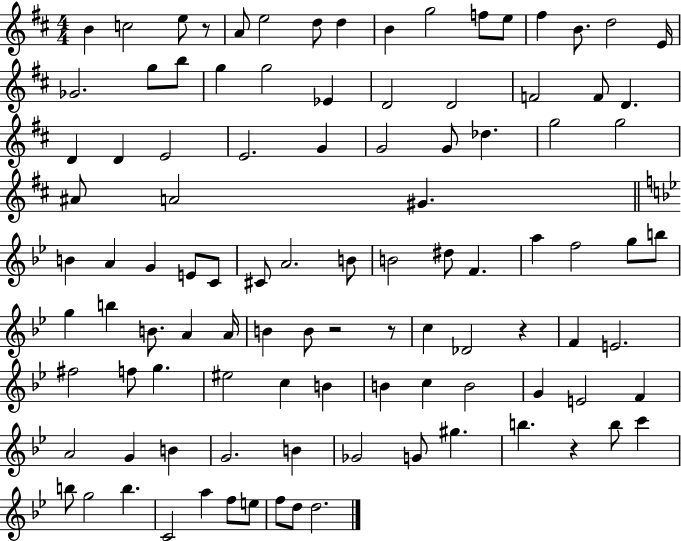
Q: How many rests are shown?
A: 5